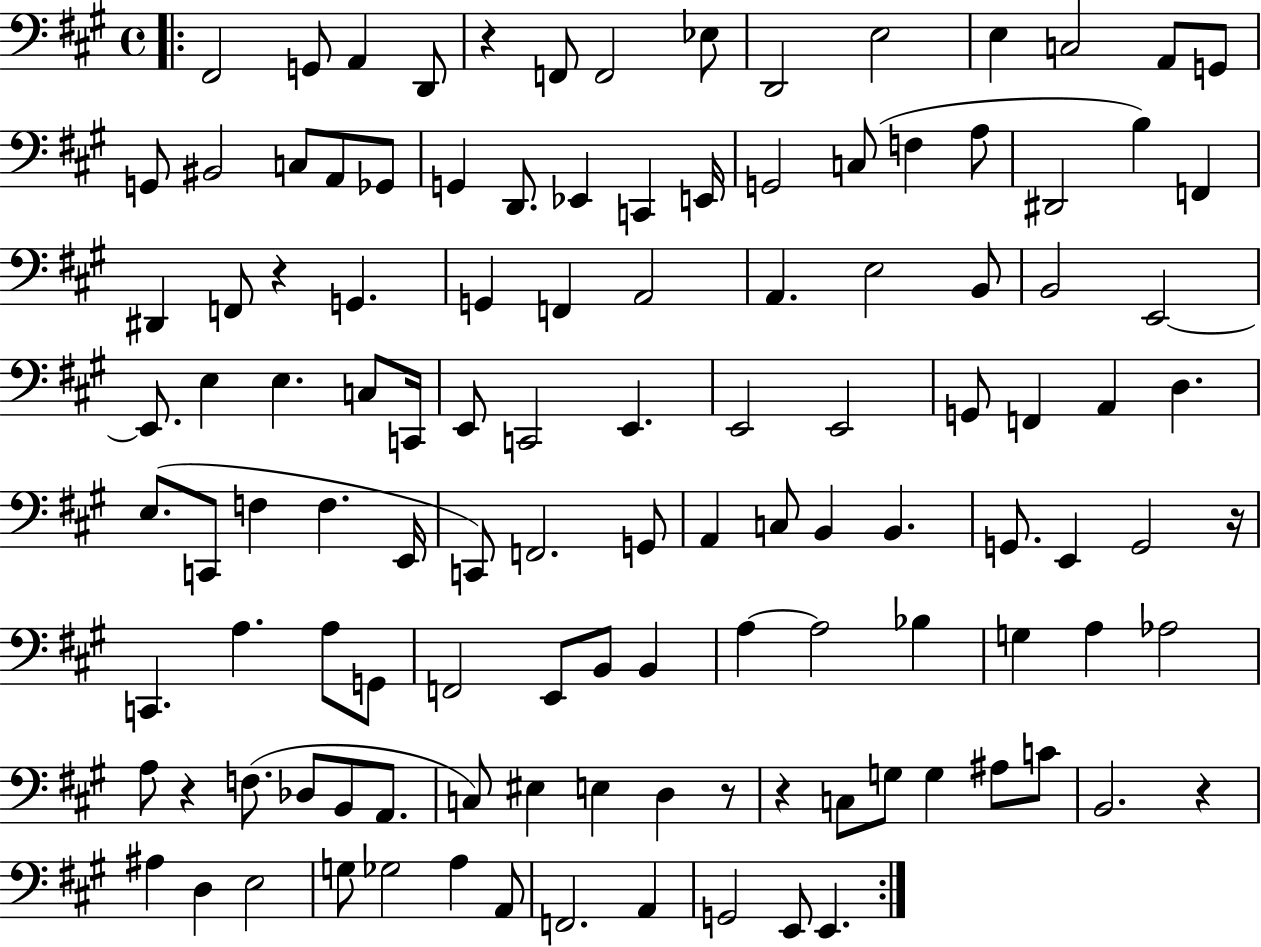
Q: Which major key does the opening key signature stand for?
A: A major